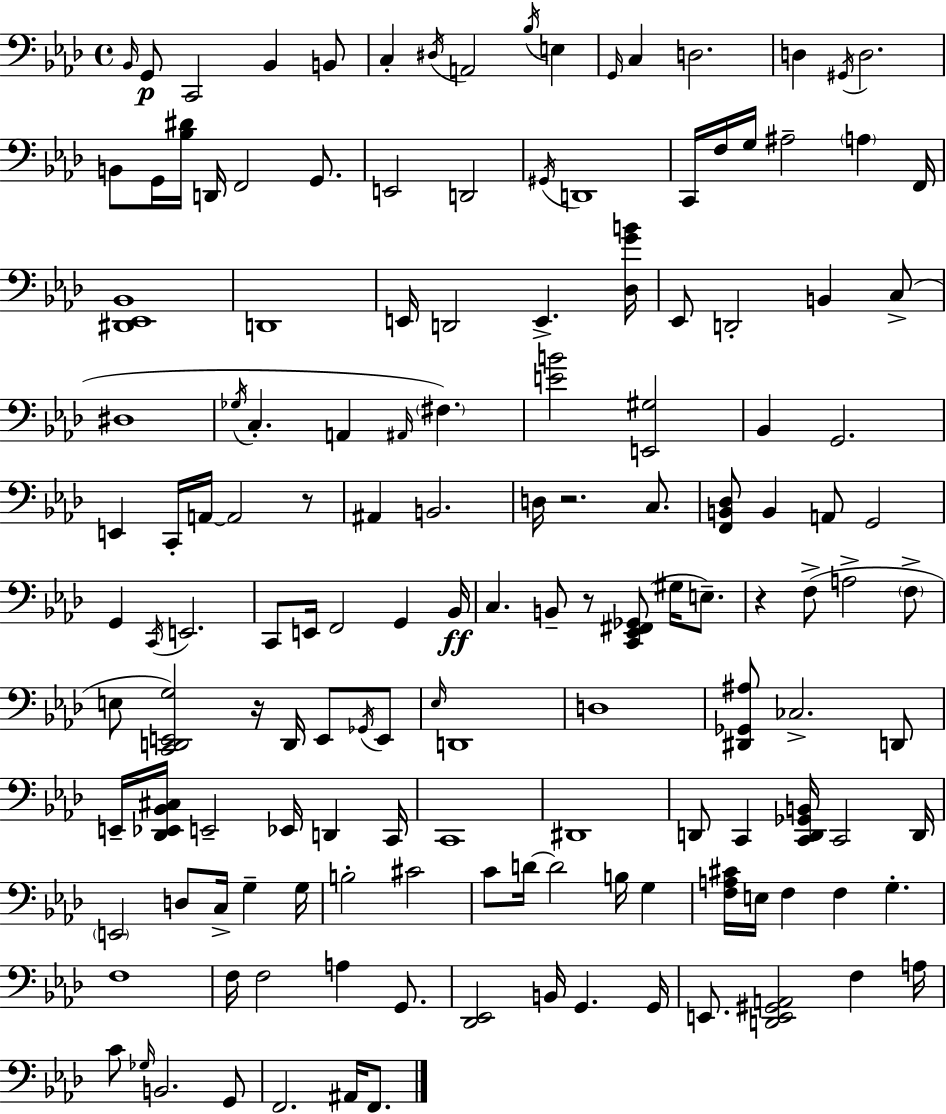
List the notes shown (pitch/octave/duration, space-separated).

{Bb2/s} G2/e C2/h Bb2/q B2/e C3/q {D#3/s} A2/h {Bb3/s} E3/q {G2/s} C3/q D3/h. D3/q {G#2/s} D3/h. B2/e G2/s [Bb3,D#4]/s D2/s F2/h G2/e. E2/h D2/h {G#2/s} D2/w C2/s F3/s G3/s A#3/h A3/q F2/s [D#2,Eb2,Bb2]/w D2/w E2/s D2/h E2/q. [Db3,G4,B4]/s Eb2/e D2/h B2/q C3/e D#3/w {Gb3/s} C3/q. A2/q {A#2/s} F#3/q. [E4,B4]/h [E2,G#3]/h Bb2/q G2/h. E2/q C2/s A2/s A2/h R/e A#2/q B2/h. D3/s R/h. C3/e. [F2,B2,Db3]/e B2/q A2/e G2/h G2/q {C2/s} E2/h. C2/e E2/s F2/h G2/q Bb2/s C3/q. B2/e R/e [C2,Eb2,F#2,Gb2]/e G#3/s E3/e. R/q F3/e A3/h F3/e E3/e [C2,D2,E2,G3]/h R/s D2/s E2/e {Gb2/s} E2/e {Eb3/s} D2/w D3/w [D#2,Gb2,A#3]/e Cb3/h. D2/e E2/s [Db2,Eb2,Bb2,C#3]/s E2/h Eb2/s D2/q C2/s C2/w D#2/w D2/e C2/q [C2,D2,Gb2,B2]/s C2/h D2/s E2/h D3/e C3/s G3/q G3/s B3/h C#4/h C4/e D4/s D4/h B3/s G3/q [F3,A3,C#4]/s E3/s F3/q F3/q G3/q. F3/w F3/s F3/h A3/q G2/e. [Db2,Eb2]/h B2/s G2/q. G2/s E2/e. [D2,E2,G#2,A2]/h F3/q A3/s C4/e {Gb3/s} B2/h. G2/e F2/h. A#2/s F2/e.